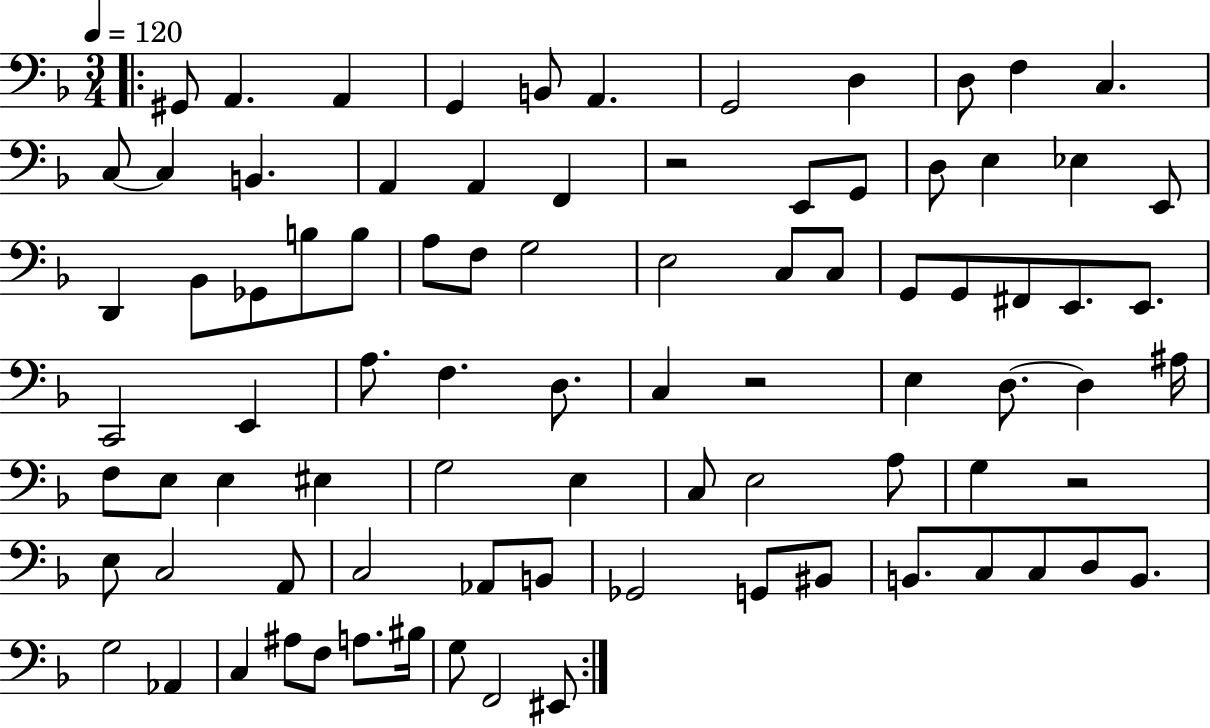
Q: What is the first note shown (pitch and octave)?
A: G#2